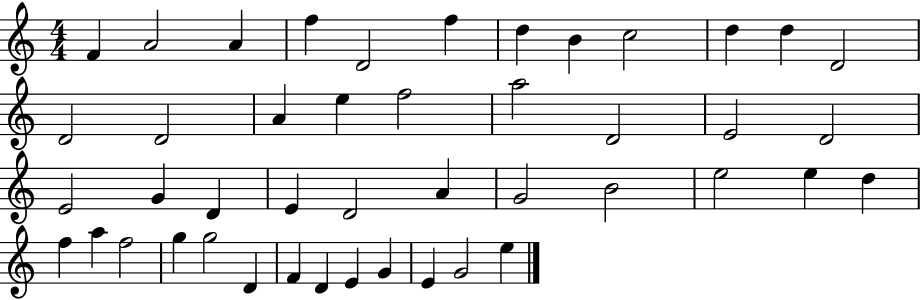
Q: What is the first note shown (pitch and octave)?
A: F4